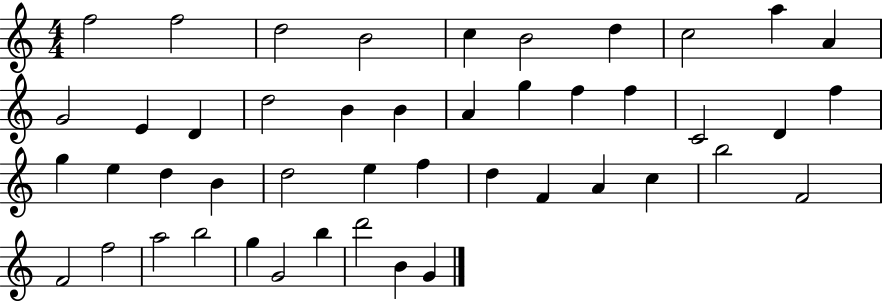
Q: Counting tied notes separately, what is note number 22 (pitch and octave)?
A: D4